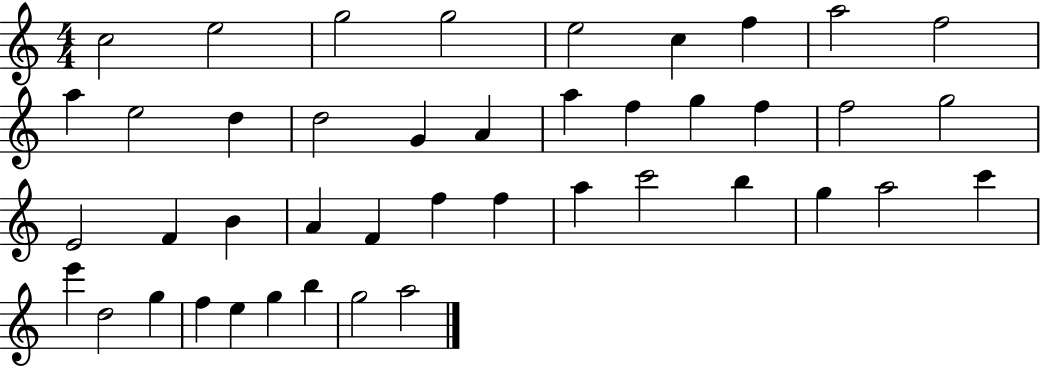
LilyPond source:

{
  \clef treble
  \numericTimeSignature
  \time 4/4
  \key c \major
  c''2 e''2 | g''2 g''2 | e''2 c''4 f''4 | a''2 f''2 | \break a''4 e''2 d''4 | d''2 g'4 a'4 | a''4 f''4 g''4 f''4 | f''2 g''2 | \break e'2 f'4 b'4 | a'4 f'4 f''4 f''4 | a''4 c'''2 b''4 | g''4 a''2 c'''4 | \break e'''4 d''2 g''4 | f''4 e''4 g''4 b''4 | g''2 a''2 | \bar "|."
}